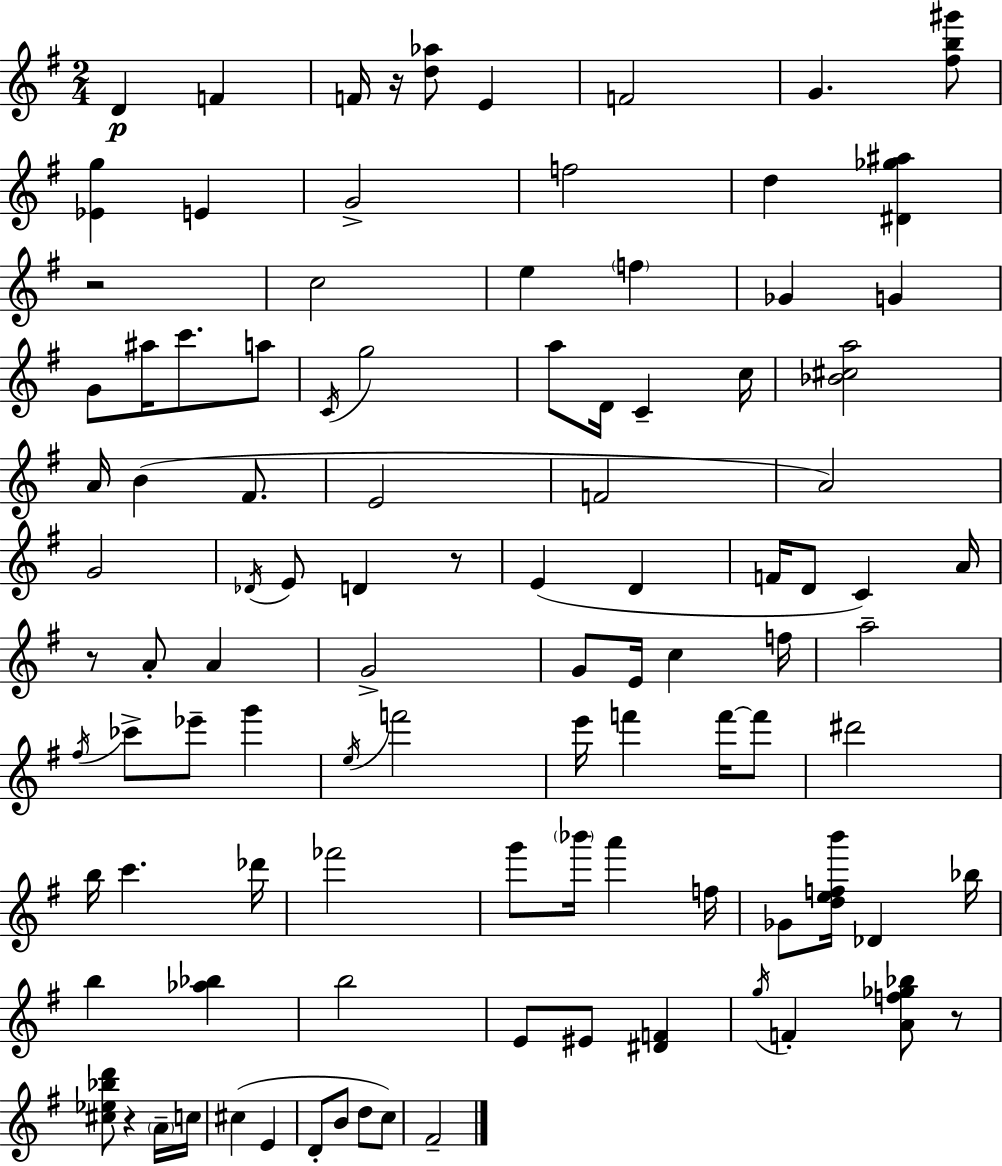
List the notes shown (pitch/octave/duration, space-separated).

D4/q F4/q F4/s R/s [D5,Ab5]/e E4/q F4/h G4/q. [F#5,B5,G#6]/e [Eb4,G5]/q E4/q G4/h F5/h D5/q [D#4,Gb5,A#5]/q R/h C5/h E5/q F5/q Gb4/q G4/q G4/e A#5/s C6/e. A5/e {C4/s} G5/h A5/e D4/s C4/q C5/s [Bb4,C#5,A5]/h A4/s B4/q F#4/e. E4/h F4/h A4/h G4/h {Db4/s} E4/e D4/q R/e E4/q D4/q F4/s D4/e C4/q A4/s R/e A4/e A4/q G4/h G4/e E4/s C5/q F5/s A5/h {F#5/s} Cb6/e Eb6/e G6/q {E5/s} F6/h E6/s F6/q F6/s F6/e D#6/h B5/s C6/q. Db6/s Fb6/h G6/e Bb6/s A6/q F5/s Gb4/e [D5,E5,F5,B6]/s Db4/q Bb5/s B5/q [Ab5,Bb5]/q B5/h E4/e E#4/e [D#4,F4]/q {G5/s} F4/q [A4,F5,Gb5,Bb5]/e R/e [C#5,Eb5,Bb5,D6]/e R/q A4/s C5/s C#5/q E4/q D4/e B4/e D5/e C5/e F#4/h